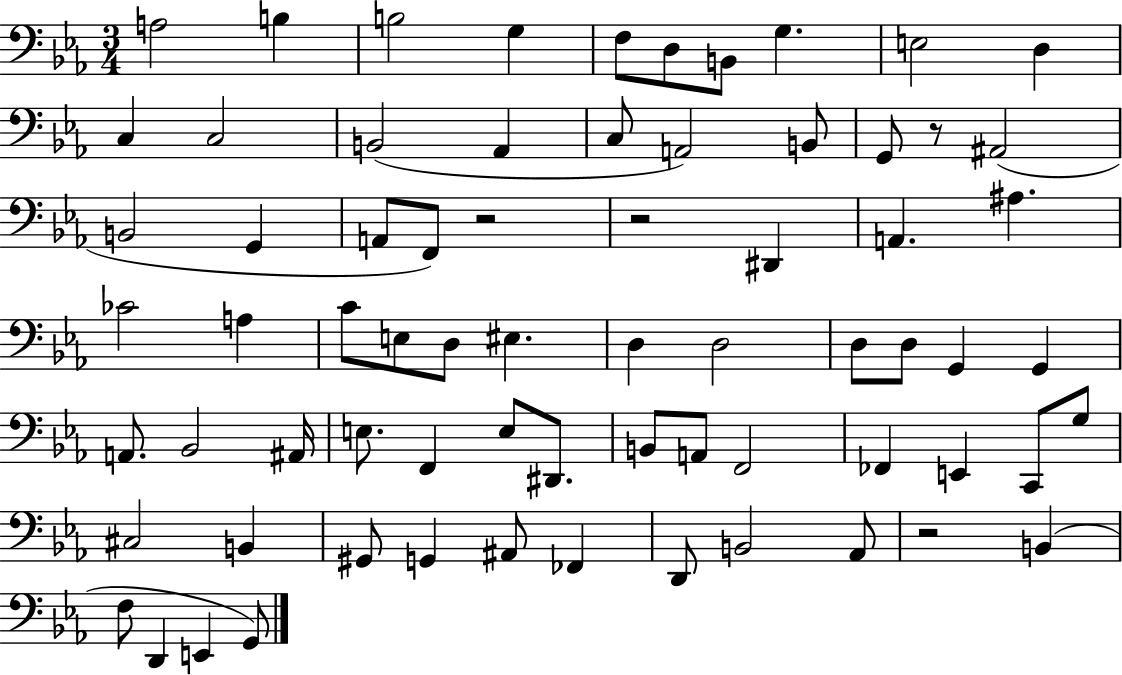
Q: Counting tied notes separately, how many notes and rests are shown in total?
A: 70